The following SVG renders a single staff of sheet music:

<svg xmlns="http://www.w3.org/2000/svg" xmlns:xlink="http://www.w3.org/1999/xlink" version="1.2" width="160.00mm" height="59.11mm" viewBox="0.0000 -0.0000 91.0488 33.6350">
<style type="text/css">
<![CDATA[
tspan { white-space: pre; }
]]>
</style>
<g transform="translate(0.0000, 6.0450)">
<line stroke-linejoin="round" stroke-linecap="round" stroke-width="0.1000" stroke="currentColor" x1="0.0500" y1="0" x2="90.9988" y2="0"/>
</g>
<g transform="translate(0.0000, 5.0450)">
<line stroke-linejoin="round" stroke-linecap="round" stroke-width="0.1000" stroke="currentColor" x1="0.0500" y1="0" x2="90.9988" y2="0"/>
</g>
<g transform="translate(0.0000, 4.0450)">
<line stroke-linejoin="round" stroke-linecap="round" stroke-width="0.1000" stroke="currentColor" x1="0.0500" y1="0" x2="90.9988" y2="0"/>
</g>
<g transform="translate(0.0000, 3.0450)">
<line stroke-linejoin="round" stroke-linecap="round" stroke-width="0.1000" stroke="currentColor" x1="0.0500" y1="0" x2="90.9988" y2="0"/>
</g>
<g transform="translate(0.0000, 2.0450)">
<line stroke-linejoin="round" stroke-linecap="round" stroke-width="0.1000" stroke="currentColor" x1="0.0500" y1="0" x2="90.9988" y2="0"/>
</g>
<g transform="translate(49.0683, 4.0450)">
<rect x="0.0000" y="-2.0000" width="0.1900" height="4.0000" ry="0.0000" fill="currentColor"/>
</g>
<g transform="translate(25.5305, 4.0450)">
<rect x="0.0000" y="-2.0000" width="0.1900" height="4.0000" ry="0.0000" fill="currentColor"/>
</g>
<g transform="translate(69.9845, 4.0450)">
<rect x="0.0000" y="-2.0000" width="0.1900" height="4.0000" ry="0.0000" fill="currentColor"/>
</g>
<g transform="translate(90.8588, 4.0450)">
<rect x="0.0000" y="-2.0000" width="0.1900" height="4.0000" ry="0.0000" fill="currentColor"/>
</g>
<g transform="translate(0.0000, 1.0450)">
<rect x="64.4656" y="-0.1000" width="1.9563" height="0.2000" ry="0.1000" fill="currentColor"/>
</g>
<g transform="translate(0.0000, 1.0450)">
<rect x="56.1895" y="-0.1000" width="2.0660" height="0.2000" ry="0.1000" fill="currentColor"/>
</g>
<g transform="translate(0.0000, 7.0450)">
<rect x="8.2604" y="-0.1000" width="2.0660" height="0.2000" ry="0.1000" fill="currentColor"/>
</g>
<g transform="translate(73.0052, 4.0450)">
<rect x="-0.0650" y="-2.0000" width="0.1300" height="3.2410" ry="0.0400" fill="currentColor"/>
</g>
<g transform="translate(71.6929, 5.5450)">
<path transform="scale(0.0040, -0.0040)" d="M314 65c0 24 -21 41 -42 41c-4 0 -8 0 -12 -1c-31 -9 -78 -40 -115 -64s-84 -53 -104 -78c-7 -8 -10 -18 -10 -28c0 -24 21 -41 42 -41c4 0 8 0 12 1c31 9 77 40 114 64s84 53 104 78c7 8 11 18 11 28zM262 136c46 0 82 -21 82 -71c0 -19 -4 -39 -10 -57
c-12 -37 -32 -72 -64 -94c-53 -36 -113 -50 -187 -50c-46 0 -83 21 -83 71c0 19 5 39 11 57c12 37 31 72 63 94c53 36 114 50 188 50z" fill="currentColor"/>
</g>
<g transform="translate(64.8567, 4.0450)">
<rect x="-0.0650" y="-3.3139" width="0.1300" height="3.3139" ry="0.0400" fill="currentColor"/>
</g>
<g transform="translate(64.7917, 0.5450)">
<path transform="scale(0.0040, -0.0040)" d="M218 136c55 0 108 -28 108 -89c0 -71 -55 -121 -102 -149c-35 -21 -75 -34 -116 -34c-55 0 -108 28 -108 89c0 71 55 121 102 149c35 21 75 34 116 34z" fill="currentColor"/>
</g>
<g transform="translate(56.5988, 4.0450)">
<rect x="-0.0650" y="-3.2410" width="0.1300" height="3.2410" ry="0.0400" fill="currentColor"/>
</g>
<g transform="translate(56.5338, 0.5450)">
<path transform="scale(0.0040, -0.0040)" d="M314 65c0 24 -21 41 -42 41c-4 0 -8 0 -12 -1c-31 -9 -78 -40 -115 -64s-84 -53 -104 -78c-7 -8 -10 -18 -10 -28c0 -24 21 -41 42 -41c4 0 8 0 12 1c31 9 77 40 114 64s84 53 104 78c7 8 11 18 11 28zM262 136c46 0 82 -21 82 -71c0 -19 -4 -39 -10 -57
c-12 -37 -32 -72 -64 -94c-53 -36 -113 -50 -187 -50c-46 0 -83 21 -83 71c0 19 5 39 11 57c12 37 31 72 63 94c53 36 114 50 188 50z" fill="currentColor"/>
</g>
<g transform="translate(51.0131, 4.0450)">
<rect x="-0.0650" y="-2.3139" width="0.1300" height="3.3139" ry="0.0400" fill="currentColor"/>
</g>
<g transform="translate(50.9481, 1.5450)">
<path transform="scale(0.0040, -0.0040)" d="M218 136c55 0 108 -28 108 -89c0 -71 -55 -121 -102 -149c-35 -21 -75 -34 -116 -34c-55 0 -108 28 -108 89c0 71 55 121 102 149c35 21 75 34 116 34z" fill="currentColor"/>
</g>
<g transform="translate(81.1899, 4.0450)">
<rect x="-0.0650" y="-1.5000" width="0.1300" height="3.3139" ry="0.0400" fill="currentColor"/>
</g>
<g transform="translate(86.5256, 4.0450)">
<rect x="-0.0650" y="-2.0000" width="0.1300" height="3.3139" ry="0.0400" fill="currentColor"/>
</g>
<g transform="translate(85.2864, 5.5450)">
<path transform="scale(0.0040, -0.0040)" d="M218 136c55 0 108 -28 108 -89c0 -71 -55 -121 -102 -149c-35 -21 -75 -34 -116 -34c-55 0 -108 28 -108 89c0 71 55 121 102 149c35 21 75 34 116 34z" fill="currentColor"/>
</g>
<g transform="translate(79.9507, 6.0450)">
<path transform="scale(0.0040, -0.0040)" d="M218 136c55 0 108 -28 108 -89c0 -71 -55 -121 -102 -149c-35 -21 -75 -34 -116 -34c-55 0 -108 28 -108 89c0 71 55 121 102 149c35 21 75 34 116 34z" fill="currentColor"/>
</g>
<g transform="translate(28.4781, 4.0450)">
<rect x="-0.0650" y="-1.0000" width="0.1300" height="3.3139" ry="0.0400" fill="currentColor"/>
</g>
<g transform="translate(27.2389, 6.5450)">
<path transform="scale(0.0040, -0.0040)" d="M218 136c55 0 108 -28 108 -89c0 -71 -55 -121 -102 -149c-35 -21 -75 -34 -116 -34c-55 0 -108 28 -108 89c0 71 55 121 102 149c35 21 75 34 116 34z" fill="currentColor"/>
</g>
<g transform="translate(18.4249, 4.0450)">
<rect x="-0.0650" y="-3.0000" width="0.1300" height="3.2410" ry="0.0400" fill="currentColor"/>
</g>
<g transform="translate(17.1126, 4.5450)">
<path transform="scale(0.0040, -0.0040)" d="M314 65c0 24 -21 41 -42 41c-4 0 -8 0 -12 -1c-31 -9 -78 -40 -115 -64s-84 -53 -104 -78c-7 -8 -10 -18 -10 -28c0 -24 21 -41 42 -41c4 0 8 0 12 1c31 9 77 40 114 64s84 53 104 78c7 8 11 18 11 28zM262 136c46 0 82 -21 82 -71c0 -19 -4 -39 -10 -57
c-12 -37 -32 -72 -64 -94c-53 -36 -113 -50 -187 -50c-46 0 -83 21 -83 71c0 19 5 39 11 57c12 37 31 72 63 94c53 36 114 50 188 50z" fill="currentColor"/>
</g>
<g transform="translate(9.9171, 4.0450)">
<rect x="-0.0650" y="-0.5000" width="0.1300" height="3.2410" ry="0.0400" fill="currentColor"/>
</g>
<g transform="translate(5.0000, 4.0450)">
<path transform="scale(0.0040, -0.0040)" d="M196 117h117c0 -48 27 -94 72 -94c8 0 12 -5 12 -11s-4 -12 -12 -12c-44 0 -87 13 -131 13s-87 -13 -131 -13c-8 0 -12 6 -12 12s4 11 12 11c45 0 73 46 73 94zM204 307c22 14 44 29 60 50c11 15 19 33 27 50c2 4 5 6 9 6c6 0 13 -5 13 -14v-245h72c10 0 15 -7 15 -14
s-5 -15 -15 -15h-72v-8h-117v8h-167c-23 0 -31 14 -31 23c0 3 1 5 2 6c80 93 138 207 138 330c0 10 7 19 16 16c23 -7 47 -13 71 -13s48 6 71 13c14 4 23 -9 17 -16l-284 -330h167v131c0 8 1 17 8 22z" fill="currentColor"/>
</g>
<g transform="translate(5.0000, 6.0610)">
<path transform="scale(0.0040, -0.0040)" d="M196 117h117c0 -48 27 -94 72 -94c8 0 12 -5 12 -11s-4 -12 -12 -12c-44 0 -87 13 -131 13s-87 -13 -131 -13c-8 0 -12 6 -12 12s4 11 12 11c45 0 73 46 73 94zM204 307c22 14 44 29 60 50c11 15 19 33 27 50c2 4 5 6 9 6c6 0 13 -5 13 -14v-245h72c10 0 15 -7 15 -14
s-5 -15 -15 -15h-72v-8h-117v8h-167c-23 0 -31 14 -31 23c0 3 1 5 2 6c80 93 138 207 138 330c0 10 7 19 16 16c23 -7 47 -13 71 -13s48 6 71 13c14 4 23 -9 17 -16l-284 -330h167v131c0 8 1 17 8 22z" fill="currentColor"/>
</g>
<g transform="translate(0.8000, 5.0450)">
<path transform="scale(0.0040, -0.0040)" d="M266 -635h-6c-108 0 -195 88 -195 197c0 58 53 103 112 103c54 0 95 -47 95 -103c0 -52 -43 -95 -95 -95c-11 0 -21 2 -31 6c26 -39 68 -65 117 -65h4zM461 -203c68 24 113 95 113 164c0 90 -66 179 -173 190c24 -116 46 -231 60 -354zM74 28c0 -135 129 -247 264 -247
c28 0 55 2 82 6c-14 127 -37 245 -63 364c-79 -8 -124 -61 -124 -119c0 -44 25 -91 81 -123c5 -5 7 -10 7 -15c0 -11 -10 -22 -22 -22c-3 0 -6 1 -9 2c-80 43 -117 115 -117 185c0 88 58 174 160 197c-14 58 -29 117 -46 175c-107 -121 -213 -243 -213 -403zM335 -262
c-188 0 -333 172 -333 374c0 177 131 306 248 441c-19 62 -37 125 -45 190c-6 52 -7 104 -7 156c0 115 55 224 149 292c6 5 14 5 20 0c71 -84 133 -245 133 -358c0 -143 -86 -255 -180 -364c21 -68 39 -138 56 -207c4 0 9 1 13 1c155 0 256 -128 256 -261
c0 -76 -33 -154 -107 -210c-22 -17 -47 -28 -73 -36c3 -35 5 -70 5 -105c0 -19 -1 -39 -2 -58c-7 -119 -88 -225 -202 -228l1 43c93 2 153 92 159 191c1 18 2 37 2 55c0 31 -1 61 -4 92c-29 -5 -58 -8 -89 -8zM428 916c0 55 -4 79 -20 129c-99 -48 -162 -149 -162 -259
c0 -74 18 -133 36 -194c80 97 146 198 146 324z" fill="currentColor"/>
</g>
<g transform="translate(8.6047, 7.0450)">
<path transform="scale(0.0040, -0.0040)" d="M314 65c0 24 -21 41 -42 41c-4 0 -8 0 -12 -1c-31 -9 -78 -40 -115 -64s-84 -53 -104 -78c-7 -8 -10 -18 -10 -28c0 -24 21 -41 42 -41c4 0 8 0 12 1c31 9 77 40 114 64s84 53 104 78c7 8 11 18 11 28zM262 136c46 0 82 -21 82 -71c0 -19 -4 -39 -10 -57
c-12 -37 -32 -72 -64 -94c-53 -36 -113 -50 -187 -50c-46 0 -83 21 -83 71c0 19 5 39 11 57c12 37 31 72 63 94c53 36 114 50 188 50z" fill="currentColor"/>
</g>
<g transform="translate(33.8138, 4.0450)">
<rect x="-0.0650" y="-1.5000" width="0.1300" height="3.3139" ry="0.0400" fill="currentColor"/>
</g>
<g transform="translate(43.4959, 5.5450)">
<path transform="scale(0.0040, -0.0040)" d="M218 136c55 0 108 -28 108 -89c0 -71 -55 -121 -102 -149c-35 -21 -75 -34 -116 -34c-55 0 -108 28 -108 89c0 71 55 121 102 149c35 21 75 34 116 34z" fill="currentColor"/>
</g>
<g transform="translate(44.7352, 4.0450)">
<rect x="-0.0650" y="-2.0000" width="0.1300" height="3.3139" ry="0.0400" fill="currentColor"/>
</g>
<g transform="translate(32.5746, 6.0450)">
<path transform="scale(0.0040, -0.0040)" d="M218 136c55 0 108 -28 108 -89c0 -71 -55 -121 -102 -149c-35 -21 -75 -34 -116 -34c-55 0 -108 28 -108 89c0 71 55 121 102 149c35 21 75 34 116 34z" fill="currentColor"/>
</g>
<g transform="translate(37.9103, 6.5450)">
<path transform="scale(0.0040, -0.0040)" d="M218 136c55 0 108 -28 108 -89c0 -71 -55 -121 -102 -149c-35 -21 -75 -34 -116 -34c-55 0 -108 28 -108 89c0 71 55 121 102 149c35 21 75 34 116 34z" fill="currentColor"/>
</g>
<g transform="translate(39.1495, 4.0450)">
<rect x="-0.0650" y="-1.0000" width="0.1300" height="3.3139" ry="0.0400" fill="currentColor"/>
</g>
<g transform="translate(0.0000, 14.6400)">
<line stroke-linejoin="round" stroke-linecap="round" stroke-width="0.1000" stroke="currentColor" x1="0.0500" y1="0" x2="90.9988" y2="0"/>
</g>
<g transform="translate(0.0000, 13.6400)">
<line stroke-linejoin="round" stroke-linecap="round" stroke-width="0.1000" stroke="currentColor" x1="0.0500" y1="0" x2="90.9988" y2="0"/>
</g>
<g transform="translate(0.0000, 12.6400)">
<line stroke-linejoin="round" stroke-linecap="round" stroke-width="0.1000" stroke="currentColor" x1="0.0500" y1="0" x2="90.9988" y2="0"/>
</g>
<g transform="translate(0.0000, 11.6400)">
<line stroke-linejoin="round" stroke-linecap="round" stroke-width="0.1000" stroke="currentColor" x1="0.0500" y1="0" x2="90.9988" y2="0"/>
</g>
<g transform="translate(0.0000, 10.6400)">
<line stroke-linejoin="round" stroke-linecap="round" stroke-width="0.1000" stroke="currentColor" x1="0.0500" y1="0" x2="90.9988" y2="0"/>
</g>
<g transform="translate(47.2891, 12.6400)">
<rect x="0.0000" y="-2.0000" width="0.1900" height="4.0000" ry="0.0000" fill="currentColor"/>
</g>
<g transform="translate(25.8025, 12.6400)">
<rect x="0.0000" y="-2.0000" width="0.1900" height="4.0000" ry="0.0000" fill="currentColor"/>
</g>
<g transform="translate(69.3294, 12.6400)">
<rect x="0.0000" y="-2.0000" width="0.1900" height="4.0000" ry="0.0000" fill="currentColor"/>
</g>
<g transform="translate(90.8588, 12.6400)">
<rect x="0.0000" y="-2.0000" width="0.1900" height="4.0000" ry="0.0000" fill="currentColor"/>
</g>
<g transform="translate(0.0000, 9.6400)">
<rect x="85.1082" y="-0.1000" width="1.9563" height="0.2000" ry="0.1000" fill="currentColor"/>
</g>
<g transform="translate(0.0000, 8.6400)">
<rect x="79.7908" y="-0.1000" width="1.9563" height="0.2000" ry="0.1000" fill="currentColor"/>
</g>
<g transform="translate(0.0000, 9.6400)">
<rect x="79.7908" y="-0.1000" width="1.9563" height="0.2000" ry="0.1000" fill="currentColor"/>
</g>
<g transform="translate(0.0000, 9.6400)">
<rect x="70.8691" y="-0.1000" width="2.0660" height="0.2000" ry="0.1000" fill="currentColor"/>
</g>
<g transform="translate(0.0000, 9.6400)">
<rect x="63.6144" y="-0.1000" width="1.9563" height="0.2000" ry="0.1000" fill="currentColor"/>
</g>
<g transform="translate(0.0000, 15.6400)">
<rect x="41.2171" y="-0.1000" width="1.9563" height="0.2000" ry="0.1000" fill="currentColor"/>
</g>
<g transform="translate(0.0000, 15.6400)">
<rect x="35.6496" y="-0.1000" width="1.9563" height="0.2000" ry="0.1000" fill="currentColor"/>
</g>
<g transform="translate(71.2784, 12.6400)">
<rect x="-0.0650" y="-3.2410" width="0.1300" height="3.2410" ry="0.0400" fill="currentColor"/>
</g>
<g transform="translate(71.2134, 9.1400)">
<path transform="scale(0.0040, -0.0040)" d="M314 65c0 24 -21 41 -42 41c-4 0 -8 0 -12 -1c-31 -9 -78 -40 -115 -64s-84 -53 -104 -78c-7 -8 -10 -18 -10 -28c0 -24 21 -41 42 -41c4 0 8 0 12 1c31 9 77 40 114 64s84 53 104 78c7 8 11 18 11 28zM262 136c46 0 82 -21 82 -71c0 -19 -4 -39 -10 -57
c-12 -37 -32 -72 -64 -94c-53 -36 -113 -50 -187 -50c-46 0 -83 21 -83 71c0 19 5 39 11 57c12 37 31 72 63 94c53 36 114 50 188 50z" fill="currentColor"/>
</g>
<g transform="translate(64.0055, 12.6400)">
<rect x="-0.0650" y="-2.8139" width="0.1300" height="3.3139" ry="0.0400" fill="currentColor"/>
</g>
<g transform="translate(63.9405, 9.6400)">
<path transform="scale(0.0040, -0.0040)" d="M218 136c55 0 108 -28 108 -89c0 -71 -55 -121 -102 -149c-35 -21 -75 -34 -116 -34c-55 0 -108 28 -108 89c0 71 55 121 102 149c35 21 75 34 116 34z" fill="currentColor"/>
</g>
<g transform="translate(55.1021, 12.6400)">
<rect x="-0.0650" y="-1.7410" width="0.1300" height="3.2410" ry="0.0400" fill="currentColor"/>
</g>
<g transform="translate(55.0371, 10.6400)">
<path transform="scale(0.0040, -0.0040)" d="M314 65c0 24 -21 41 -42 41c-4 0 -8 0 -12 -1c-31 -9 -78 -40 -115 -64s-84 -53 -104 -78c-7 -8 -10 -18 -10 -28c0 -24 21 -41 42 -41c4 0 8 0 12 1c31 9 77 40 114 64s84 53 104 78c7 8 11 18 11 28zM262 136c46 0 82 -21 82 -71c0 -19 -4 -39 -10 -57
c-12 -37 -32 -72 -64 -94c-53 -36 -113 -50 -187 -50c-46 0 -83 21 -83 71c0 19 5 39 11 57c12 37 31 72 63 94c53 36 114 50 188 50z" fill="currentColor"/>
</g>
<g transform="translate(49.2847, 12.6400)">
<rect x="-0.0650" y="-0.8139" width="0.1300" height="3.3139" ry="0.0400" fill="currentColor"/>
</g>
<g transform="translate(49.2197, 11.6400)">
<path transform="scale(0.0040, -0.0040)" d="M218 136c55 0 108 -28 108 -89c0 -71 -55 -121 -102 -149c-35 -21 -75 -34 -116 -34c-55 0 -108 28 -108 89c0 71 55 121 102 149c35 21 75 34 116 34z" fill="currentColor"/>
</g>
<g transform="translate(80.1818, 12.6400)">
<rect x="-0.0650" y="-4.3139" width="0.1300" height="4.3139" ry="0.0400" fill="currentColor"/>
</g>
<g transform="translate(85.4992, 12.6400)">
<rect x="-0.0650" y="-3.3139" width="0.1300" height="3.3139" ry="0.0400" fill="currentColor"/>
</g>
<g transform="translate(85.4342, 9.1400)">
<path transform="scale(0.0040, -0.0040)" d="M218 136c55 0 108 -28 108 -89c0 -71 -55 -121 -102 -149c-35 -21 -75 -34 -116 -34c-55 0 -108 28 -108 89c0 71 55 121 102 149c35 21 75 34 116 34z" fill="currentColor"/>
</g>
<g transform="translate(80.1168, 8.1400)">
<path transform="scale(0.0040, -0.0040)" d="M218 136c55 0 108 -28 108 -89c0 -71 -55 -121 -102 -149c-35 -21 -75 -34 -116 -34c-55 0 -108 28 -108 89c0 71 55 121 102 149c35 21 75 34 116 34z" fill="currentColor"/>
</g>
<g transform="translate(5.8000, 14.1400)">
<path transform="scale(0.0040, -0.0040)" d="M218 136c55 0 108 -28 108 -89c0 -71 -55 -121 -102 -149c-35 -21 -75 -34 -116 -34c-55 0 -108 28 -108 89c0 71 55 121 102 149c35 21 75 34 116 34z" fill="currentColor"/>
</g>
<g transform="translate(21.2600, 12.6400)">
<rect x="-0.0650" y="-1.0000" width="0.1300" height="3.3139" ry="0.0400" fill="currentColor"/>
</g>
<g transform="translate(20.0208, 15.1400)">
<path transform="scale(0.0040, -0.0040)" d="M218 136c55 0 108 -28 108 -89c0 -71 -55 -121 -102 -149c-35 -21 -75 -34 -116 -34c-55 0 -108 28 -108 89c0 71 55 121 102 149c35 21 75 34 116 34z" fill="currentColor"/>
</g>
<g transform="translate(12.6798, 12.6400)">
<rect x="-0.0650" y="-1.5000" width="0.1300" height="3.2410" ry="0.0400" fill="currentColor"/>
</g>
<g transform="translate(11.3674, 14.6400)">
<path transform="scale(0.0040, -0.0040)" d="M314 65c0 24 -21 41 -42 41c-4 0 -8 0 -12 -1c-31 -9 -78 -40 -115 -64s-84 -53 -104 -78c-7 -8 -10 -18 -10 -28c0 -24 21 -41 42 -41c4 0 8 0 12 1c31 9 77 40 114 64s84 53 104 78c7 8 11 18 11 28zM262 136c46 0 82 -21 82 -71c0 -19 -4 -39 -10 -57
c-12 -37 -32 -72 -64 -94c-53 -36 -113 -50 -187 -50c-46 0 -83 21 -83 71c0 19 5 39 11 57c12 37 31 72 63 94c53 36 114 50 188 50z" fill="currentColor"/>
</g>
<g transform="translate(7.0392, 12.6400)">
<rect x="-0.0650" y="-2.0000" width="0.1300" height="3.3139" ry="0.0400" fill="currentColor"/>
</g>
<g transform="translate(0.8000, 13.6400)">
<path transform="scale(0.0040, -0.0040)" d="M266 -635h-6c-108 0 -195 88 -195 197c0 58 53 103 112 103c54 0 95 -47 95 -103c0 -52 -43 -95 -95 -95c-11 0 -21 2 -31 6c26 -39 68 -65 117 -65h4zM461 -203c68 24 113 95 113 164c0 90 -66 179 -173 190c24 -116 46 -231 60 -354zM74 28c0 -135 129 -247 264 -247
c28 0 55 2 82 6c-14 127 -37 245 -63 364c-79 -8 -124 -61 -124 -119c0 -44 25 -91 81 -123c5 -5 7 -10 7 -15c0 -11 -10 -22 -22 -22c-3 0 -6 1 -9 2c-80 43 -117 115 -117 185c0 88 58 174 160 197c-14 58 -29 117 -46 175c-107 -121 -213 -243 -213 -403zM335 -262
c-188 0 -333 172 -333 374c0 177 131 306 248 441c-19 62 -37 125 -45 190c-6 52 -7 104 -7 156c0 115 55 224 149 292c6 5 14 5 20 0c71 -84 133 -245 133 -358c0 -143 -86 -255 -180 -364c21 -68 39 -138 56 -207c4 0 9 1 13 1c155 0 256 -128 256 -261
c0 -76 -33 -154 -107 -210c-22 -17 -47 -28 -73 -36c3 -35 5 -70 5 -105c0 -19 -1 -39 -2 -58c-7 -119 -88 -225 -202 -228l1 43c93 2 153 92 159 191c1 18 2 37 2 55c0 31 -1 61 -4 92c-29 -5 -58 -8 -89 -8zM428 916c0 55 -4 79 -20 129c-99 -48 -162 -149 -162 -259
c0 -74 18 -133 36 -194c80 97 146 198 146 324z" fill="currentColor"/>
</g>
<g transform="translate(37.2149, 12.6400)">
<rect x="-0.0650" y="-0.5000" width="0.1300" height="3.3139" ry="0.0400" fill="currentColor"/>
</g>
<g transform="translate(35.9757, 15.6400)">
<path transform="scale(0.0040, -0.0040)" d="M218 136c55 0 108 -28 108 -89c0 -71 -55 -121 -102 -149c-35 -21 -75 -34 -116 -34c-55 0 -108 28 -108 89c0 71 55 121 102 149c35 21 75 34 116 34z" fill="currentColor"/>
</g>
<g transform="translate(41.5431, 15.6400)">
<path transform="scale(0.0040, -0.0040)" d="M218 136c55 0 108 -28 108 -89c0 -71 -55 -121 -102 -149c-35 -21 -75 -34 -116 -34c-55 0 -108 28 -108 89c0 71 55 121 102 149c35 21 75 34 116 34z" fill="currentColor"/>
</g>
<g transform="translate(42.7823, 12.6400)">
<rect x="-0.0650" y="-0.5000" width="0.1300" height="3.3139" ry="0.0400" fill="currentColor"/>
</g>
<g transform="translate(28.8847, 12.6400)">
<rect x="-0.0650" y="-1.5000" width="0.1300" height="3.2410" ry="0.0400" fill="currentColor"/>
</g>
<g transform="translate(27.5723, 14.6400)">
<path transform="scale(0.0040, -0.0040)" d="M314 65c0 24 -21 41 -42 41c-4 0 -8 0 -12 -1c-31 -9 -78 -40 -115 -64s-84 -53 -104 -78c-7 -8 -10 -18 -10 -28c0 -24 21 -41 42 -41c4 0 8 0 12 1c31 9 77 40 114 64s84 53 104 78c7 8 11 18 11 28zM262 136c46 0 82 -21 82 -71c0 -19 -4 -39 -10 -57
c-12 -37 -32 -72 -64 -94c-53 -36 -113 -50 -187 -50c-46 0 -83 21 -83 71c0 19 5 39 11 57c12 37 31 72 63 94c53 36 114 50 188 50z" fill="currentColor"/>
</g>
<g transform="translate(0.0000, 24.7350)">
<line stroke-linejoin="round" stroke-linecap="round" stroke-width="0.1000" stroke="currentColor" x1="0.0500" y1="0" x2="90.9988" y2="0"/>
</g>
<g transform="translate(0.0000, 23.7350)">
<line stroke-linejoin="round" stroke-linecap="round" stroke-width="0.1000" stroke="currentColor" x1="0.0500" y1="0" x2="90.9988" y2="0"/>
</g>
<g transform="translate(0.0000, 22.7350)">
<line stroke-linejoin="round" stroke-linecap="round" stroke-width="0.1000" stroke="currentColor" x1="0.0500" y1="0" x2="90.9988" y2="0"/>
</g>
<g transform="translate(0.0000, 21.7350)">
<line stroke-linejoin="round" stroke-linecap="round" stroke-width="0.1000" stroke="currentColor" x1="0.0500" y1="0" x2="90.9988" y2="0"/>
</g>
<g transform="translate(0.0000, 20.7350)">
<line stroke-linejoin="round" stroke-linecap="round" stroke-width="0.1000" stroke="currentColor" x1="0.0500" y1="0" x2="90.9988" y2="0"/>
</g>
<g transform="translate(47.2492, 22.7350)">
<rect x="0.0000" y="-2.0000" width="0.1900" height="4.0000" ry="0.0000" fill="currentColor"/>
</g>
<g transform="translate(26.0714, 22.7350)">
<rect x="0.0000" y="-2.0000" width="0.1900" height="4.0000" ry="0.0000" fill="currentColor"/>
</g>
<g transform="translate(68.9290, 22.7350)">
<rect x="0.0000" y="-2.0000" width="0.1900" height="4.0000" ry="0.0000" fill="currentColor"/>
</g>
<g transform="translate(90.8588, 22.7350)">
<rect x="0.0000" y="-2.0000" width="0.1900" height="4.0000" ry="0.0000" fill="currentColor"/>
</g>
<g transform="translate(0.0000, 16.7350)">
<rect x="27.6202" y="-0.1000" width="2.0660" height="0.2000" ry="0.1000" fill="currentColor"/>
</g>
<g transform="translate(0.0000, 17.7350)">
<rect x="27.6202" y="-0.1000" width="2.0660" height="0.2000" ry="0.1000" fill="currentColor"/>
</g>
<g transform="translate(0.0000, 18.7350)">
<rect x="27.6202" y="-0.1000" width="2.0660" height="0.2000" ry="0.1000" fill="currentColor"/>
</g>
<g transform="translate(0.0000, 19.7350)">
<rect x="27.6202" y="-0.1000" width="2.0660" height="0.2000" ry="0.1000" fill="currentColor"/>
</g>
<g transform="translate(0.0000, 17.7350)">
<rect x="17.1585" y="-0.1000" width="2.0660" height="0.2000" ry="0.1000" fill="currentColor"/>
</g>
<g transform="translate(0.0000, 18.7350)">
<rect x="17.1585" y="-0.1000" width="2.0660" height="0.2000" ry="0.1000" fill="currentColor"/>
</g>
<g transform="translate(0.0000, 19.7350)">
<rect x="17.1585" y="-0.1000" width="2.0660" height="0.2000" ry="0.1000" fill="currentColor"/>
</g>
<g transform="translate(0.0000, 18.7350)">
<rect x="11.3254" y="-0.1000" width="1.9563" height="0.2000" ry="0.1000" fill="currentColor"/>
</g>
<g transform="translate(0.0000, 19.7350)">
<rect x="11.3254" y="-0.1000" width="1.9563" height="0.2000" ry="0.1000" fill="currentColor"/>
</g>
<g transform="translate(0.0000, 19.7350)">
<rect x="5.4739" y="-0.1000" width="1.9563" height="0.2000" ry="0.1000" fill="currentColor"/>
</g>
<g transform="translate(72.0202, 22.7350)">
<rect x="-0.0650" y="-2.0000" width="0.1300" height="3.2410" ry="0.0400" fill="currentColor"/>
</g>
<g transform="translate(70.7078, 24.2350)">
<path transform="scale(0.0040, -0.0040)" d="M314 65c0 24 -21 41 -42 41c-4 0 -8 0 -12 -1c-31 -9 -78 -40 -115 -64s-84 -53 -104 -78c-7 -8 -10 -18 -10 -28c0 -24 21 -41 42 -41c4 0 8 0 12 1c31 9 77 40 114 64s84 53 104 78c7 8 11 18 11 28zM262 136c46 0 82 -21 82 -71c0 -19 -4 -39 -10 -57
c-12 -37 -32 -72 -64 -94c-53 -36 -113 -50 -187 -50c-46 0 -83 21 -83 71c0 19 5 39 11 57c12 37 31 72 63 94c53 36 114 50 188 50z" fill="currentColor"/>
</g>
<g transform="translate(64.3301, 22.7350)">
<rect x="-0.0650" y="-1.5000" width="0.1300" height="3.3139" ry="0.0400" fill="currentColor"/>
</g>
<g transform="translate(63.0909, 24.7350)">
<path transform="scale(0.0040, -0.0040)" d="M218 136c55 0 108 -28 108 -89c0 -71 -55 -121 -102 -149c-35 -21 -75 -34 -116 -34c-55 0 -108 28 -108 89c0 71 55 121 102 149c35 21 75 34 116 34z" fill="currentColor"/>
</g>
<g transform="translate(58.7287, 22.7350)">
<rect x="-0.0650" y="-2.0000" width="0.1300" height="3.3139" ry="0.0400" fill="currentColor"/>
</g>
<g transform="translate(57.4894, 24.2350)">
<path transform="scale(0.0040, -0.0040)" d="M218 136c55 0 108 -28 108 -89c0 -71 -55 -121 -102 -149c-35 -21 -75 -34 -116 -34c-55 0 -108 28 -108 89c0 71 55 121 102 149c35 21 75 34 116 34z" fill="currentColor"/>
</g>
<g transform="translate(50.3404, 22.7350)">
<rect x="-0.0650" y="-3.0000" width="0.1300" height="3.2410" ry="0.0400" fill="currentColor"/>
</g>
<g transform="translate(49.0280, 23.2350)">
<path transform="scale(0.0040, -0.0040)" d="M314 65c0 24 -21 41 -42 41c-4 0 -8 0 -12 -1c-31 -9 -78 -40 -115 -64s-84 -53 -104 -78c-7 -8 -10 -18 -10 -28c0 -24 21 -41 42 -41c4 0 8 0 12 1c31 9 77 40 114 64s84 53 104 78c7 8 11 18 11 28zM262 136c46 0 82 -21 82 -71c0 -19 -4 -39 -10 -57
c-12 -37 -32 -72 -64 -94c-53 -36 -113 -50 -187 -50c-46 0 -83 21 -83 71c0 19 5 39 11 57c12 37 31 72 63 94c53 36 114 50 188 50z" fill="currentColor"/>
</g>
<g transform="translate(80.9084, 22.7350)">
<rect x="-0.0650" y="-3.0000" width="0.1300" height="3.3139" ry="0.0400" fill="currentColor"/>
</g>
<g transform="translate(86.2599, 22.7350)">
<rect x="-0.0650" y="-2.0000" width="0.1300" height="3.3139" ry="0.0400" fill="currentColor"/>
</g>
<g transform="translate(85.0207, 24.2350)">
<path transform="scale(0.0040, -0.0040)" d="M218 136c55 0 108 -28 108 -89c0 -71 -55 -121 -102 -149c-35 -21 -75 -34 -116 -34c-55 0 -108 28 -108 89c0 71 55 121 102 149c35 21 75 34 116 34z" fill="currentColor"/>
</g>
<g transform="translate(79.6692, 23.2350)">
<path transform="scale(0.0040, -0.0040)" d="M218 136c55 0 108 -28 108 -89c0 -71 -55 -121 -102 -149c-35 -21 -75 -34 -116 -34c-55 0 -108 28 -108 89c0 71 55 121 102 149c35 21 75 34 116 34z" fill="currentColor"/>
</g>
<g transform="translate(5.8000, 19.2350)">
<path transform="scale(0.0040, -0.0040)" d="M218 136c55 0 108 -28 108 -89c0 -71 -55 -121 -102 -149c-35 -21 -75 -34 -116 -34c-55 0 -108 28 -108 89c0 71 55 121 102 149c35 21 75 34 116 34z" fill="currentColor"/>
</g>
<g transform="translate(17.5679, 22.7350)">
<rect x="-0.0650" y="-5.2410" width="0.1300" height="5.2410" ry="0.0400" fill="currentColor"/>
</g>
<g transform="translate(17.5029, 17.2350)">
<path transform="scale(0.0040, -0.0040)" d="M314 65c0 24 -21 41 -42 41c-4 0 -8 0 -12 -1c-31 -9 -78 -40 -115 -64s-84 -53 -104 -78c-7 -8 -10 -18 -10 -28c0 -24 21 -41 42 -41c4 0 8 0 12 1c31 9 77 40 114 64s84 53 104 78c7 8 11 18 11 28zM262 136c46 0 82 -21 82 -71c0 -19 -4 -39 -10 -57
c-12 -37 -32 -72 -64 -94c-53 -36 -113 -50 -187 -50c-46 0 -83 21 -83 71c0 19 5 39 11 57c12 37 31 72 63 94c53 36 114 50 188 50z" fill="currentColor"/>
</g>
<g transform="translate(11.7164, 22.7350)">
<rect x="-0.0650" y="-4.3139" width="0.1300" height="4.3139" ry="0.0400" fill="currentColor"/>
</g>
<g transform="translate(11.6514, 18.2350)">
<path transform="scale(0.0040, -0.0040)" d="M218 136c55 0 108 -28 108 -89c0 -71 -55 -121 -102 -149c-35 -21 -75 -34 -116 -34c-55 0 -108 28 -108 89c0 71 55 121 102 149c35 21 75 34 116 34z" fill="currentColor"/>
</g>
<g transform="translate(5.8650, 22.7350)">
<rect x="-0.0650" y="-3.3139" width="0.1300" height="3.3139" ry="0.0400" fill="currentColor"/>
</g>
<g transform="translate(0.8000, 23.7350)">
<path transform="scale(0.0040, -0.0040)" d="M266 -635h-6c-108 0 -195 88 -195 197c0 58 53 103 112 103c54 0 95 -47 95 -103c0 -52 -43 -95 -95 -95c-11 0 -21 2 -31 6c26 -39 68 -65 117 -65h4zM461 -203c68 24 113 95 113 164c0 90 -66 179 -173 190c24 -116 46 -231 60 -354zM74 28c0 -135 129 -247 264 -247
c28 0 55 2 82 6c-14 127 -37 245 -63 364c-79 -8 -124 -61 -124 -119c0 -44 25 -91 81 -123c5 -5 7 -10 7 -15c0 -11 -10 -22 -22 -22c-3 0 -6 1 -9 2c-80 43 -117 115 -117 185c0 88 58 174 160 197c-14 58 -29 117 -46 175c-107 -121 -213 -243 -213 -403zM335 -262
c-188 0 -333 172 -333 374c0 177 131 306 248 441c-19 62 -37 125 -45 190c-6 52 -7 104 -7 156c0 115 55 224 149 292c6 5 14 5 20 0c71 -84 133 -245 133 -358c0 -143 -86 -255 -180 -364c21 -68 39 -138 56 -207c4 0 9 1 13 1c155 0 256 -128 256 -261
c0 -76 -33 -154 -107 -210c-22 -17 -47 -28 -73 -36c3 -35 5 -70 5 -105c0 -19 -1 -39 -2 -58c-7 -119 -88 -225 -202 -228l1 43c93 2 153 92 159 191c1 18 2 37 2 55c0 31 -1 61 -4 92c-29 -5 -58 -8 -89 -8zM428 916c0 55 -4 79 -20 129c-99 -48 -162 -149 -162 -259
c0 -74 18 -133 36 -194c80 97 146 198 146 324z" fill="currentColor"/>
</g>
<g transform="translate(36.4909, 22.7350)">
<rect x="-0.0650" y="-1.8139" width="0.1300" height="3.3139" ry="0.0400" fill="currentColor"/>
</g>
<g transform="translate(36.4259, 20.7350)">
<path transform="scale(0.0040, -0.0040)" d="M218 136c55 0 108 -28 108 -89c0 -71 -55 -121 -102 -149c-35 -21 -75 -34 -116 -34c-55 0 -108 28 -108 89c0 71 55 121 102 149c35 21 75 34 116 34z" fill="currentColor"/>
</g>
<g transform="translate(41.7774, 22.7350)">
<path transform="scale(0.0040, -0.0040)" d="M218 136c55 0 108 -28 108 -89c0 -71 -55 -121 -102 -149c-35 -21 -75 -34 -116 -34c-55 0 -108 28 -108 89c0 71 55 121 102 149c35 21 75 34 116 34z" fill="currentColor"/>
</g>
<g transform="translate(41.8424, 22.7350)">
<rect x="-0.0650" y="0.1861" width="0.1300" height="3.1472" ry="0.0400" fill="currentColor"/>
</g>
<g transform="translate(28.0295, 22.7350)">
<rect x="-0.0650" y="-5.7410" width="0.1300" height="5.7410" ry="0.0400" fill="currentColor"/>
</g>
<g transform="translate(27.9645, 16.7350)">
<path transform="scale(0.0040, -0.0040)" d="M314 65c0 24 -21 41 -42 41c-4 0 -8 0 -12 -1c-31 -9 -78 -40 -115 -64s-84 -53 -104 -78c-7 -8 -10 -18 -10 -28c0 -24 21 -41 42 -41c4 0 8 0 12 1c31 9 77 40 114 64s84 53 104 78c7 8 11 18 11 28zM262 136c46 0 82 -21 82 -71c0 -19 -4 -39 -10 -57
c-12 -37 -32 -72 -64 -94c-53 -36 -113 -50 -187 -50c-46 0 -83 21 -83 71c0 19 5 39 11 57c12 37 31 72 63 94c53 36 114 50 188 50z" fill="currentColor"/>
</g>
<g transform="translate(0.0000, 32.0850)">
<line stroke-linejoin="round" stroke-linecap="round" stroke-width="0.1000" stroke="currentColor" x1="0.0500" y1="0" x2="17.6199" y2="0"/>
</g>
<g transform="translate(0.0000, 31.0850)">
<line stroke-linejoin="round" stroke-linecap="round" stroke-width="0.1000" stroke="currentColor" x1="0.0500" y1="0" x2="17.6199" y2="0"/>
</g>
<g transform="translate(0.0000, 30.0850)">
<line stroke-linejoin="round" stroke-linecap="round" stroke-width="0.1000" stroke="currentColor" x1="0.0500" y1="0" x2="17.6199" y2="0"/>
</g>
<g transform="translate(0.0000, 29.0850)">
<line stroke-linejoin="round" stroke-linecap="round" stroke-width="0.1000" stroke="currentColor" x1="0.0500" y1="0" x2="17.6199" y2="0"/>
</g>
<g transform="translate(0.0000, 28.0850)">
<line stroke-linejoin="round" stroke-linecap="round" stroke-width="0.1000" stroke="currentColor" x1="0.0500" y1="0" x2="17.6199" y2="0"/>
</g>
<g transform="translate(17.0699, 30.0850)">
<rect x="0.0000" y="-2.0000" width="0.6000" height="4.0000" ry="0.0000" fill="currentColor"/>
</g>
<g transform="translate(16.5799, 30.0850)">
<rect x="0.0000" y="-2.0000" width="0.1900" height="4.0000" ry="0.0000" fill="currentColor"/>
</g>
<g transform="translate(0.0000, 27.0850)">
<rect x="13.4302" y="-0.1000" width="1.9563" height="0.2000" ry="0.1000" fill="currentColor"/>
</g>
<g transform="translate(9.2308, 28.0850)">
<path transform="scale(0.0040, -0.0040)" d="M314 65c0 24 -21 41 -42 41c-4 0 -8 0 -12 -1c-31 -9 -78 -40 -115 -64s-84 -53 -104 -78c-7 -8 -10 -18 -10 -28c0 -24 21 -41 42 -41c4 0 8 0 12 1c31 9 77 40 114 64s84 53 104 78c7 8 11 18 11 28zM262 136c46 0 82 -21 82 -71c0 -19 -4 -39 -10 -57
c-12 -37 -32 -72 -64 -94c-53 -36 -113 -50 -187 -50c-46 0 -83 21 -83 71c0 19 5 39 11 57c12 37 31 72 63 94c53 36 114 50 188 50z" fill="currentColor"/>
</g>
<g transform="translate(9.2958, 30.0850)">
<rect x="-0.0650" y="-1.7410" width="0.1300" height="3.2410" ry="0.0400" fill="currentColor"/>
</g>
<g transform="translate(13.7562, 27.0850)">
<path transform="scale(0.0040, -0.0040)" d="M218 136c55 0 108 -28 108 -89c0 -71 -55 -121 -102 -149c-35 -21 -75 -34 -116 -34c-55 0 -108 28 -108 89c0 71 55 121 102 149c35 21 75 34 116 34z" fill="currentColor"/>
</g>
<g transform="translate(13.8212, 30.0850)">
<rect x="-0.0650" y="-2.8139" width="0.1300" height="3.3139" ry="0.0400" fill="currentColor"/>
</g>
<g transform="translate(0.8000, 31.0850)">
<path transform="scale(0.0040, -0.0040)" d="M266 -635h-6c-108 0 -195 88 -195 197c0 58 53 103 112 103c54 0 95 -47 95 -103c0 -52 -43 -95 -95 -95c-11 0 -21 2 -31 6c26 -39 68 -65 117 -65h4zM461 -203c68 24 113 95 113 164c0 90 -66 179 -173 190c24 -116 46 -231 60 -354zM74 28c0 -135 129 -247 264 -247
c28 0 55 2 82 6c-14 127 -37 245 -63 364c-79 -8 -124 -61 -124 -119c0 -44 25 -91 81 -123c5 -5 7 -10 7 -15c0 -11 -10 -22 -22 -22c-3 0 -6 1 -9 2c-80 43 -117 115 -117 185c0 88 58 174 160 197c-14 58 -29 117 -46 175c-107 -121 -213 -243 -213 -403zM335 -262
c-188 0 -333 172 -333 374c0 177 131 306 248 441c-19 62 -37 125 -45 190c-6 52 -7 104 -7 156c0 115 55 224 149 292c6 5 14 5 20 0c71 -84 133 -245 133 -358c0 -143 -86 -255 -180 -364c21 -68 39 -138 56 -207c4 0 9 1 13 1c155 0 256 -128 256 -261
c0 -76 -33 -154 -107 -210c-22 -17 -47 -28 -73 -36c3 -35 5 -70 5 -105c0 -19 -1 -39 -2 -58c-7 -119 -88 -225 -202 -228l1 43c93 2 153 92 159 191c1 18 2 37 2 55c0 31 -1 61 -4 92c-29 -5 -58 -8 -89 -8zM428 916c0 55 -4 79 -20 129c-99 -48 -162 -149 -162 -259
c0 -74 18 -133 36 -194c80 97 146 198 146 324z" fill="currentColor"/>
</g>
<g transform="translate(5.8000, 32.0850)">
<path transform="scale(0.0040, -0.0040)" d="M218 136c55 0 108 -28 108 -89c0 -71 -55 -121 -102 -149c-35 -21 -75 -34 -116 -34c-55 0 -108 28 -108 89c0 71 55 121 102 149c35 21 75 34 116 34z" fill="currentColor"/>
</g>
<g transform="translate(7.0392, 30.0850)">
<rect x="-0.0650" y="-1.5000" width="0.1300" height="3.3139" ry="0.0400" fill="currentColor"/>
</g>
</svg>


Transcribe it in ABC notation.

X:1
T:
M:4/4
L:1/8
K:C
C4 A4 | D2 E2 D2 F2 | g2 b4 b2 | F4 E2 F2 |
F2 E4 D2 | E4 C2 C2 | d2 f4 a2 | b4 d'2 b2 |
b2 d'2 f'4 | g'4 f2 B2 | A4 F2 E2 | F4 A2 F2 |
E2 f4 a2 |]